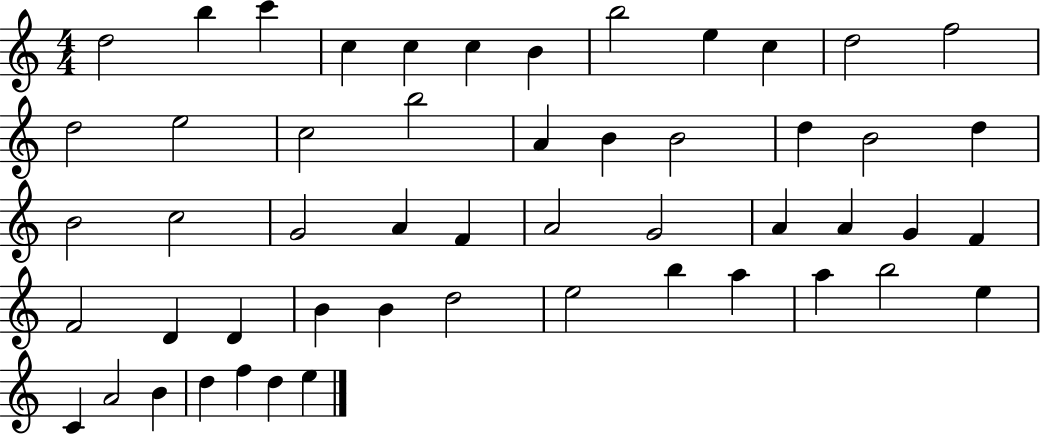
{
  \clef treble
  \numericTimeSignature
  \time 4/4
  \key c \major
  d''2 b''4 c'''4 | c''4 c''4 c''4 b'4 | b''2 e''4 c''4 | d''2 f''2 | \break d''2 e''2 | c''2 b''2 | a'4 b'4 b'2 | d''4 b'2 d''4 | \break b'2 c''2 | g'2 a'4 f'4 | a'2 g'2 | a'4 a'4 g'4 f'4 | \break f'2 d'4 d'4 | b'4 b'4 d''2 | e''2 b''4 a''4 | a''4 b''2 e''4 | \break c'4 a'2 b'4 | d''4 f''4 d''4 e''4 | \bar "|."
}